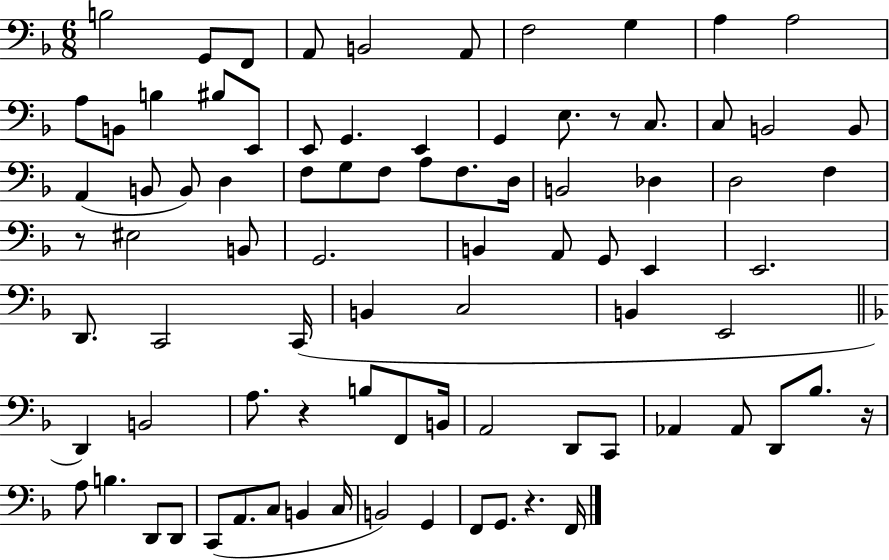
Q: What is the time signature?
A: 6/8